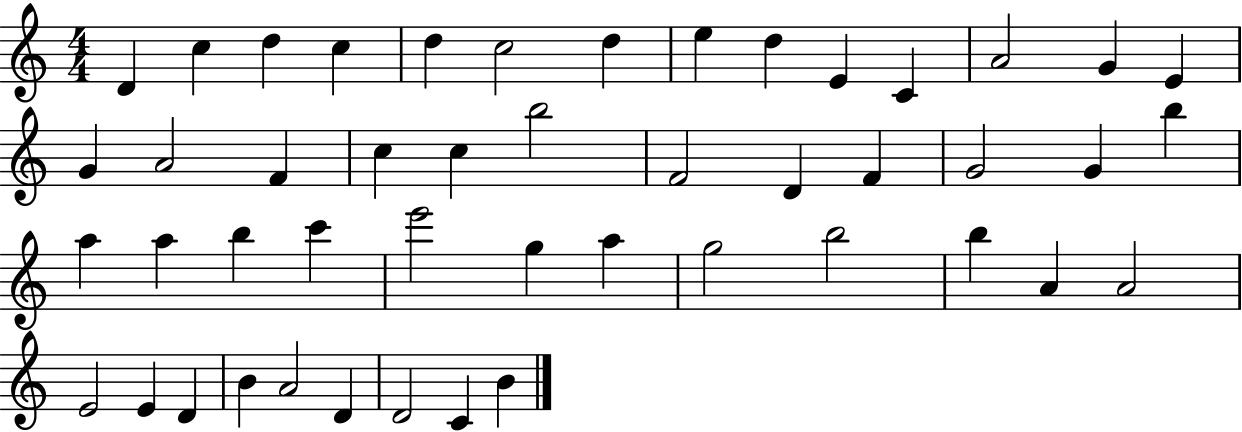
{
  \clef treble
  \numericTimeSignature
  \time 4/4
  \key c \major
  d'4 c''4 d''4 c''4 | d''4 c''2 d''4 | e''4 d''4 e'4 c'4 | a'2 g'4 e'4 | \break g'4 a'2 f'4 | c''4 c''4 b''2 | f'2 d'4 f'4 | g'2 g'4 b''4 | \break a''4 a''4 b''4 c'''4 | e'''2 g''4 a''4 | g''2 b''2 | b''4 a'4 a'2 | \break e'2 e'4 d'4 | b'4 a'2 d'4 | d'2 c'4 b'4 | \bar "|."
}